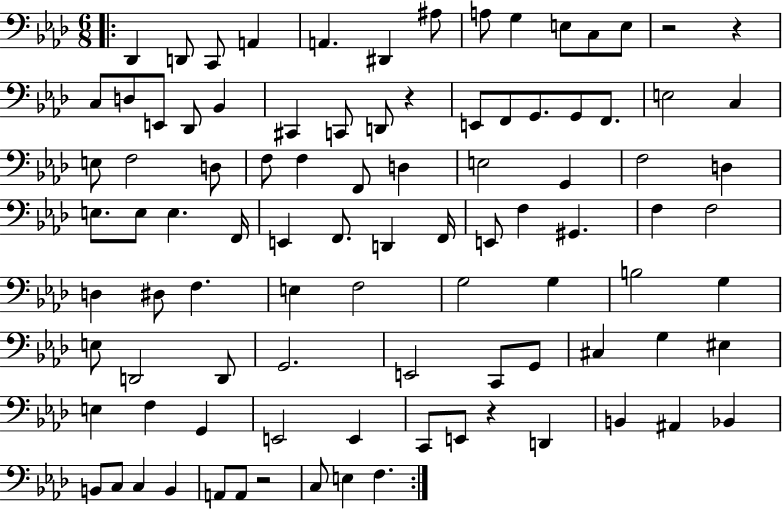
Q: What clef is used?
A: bass